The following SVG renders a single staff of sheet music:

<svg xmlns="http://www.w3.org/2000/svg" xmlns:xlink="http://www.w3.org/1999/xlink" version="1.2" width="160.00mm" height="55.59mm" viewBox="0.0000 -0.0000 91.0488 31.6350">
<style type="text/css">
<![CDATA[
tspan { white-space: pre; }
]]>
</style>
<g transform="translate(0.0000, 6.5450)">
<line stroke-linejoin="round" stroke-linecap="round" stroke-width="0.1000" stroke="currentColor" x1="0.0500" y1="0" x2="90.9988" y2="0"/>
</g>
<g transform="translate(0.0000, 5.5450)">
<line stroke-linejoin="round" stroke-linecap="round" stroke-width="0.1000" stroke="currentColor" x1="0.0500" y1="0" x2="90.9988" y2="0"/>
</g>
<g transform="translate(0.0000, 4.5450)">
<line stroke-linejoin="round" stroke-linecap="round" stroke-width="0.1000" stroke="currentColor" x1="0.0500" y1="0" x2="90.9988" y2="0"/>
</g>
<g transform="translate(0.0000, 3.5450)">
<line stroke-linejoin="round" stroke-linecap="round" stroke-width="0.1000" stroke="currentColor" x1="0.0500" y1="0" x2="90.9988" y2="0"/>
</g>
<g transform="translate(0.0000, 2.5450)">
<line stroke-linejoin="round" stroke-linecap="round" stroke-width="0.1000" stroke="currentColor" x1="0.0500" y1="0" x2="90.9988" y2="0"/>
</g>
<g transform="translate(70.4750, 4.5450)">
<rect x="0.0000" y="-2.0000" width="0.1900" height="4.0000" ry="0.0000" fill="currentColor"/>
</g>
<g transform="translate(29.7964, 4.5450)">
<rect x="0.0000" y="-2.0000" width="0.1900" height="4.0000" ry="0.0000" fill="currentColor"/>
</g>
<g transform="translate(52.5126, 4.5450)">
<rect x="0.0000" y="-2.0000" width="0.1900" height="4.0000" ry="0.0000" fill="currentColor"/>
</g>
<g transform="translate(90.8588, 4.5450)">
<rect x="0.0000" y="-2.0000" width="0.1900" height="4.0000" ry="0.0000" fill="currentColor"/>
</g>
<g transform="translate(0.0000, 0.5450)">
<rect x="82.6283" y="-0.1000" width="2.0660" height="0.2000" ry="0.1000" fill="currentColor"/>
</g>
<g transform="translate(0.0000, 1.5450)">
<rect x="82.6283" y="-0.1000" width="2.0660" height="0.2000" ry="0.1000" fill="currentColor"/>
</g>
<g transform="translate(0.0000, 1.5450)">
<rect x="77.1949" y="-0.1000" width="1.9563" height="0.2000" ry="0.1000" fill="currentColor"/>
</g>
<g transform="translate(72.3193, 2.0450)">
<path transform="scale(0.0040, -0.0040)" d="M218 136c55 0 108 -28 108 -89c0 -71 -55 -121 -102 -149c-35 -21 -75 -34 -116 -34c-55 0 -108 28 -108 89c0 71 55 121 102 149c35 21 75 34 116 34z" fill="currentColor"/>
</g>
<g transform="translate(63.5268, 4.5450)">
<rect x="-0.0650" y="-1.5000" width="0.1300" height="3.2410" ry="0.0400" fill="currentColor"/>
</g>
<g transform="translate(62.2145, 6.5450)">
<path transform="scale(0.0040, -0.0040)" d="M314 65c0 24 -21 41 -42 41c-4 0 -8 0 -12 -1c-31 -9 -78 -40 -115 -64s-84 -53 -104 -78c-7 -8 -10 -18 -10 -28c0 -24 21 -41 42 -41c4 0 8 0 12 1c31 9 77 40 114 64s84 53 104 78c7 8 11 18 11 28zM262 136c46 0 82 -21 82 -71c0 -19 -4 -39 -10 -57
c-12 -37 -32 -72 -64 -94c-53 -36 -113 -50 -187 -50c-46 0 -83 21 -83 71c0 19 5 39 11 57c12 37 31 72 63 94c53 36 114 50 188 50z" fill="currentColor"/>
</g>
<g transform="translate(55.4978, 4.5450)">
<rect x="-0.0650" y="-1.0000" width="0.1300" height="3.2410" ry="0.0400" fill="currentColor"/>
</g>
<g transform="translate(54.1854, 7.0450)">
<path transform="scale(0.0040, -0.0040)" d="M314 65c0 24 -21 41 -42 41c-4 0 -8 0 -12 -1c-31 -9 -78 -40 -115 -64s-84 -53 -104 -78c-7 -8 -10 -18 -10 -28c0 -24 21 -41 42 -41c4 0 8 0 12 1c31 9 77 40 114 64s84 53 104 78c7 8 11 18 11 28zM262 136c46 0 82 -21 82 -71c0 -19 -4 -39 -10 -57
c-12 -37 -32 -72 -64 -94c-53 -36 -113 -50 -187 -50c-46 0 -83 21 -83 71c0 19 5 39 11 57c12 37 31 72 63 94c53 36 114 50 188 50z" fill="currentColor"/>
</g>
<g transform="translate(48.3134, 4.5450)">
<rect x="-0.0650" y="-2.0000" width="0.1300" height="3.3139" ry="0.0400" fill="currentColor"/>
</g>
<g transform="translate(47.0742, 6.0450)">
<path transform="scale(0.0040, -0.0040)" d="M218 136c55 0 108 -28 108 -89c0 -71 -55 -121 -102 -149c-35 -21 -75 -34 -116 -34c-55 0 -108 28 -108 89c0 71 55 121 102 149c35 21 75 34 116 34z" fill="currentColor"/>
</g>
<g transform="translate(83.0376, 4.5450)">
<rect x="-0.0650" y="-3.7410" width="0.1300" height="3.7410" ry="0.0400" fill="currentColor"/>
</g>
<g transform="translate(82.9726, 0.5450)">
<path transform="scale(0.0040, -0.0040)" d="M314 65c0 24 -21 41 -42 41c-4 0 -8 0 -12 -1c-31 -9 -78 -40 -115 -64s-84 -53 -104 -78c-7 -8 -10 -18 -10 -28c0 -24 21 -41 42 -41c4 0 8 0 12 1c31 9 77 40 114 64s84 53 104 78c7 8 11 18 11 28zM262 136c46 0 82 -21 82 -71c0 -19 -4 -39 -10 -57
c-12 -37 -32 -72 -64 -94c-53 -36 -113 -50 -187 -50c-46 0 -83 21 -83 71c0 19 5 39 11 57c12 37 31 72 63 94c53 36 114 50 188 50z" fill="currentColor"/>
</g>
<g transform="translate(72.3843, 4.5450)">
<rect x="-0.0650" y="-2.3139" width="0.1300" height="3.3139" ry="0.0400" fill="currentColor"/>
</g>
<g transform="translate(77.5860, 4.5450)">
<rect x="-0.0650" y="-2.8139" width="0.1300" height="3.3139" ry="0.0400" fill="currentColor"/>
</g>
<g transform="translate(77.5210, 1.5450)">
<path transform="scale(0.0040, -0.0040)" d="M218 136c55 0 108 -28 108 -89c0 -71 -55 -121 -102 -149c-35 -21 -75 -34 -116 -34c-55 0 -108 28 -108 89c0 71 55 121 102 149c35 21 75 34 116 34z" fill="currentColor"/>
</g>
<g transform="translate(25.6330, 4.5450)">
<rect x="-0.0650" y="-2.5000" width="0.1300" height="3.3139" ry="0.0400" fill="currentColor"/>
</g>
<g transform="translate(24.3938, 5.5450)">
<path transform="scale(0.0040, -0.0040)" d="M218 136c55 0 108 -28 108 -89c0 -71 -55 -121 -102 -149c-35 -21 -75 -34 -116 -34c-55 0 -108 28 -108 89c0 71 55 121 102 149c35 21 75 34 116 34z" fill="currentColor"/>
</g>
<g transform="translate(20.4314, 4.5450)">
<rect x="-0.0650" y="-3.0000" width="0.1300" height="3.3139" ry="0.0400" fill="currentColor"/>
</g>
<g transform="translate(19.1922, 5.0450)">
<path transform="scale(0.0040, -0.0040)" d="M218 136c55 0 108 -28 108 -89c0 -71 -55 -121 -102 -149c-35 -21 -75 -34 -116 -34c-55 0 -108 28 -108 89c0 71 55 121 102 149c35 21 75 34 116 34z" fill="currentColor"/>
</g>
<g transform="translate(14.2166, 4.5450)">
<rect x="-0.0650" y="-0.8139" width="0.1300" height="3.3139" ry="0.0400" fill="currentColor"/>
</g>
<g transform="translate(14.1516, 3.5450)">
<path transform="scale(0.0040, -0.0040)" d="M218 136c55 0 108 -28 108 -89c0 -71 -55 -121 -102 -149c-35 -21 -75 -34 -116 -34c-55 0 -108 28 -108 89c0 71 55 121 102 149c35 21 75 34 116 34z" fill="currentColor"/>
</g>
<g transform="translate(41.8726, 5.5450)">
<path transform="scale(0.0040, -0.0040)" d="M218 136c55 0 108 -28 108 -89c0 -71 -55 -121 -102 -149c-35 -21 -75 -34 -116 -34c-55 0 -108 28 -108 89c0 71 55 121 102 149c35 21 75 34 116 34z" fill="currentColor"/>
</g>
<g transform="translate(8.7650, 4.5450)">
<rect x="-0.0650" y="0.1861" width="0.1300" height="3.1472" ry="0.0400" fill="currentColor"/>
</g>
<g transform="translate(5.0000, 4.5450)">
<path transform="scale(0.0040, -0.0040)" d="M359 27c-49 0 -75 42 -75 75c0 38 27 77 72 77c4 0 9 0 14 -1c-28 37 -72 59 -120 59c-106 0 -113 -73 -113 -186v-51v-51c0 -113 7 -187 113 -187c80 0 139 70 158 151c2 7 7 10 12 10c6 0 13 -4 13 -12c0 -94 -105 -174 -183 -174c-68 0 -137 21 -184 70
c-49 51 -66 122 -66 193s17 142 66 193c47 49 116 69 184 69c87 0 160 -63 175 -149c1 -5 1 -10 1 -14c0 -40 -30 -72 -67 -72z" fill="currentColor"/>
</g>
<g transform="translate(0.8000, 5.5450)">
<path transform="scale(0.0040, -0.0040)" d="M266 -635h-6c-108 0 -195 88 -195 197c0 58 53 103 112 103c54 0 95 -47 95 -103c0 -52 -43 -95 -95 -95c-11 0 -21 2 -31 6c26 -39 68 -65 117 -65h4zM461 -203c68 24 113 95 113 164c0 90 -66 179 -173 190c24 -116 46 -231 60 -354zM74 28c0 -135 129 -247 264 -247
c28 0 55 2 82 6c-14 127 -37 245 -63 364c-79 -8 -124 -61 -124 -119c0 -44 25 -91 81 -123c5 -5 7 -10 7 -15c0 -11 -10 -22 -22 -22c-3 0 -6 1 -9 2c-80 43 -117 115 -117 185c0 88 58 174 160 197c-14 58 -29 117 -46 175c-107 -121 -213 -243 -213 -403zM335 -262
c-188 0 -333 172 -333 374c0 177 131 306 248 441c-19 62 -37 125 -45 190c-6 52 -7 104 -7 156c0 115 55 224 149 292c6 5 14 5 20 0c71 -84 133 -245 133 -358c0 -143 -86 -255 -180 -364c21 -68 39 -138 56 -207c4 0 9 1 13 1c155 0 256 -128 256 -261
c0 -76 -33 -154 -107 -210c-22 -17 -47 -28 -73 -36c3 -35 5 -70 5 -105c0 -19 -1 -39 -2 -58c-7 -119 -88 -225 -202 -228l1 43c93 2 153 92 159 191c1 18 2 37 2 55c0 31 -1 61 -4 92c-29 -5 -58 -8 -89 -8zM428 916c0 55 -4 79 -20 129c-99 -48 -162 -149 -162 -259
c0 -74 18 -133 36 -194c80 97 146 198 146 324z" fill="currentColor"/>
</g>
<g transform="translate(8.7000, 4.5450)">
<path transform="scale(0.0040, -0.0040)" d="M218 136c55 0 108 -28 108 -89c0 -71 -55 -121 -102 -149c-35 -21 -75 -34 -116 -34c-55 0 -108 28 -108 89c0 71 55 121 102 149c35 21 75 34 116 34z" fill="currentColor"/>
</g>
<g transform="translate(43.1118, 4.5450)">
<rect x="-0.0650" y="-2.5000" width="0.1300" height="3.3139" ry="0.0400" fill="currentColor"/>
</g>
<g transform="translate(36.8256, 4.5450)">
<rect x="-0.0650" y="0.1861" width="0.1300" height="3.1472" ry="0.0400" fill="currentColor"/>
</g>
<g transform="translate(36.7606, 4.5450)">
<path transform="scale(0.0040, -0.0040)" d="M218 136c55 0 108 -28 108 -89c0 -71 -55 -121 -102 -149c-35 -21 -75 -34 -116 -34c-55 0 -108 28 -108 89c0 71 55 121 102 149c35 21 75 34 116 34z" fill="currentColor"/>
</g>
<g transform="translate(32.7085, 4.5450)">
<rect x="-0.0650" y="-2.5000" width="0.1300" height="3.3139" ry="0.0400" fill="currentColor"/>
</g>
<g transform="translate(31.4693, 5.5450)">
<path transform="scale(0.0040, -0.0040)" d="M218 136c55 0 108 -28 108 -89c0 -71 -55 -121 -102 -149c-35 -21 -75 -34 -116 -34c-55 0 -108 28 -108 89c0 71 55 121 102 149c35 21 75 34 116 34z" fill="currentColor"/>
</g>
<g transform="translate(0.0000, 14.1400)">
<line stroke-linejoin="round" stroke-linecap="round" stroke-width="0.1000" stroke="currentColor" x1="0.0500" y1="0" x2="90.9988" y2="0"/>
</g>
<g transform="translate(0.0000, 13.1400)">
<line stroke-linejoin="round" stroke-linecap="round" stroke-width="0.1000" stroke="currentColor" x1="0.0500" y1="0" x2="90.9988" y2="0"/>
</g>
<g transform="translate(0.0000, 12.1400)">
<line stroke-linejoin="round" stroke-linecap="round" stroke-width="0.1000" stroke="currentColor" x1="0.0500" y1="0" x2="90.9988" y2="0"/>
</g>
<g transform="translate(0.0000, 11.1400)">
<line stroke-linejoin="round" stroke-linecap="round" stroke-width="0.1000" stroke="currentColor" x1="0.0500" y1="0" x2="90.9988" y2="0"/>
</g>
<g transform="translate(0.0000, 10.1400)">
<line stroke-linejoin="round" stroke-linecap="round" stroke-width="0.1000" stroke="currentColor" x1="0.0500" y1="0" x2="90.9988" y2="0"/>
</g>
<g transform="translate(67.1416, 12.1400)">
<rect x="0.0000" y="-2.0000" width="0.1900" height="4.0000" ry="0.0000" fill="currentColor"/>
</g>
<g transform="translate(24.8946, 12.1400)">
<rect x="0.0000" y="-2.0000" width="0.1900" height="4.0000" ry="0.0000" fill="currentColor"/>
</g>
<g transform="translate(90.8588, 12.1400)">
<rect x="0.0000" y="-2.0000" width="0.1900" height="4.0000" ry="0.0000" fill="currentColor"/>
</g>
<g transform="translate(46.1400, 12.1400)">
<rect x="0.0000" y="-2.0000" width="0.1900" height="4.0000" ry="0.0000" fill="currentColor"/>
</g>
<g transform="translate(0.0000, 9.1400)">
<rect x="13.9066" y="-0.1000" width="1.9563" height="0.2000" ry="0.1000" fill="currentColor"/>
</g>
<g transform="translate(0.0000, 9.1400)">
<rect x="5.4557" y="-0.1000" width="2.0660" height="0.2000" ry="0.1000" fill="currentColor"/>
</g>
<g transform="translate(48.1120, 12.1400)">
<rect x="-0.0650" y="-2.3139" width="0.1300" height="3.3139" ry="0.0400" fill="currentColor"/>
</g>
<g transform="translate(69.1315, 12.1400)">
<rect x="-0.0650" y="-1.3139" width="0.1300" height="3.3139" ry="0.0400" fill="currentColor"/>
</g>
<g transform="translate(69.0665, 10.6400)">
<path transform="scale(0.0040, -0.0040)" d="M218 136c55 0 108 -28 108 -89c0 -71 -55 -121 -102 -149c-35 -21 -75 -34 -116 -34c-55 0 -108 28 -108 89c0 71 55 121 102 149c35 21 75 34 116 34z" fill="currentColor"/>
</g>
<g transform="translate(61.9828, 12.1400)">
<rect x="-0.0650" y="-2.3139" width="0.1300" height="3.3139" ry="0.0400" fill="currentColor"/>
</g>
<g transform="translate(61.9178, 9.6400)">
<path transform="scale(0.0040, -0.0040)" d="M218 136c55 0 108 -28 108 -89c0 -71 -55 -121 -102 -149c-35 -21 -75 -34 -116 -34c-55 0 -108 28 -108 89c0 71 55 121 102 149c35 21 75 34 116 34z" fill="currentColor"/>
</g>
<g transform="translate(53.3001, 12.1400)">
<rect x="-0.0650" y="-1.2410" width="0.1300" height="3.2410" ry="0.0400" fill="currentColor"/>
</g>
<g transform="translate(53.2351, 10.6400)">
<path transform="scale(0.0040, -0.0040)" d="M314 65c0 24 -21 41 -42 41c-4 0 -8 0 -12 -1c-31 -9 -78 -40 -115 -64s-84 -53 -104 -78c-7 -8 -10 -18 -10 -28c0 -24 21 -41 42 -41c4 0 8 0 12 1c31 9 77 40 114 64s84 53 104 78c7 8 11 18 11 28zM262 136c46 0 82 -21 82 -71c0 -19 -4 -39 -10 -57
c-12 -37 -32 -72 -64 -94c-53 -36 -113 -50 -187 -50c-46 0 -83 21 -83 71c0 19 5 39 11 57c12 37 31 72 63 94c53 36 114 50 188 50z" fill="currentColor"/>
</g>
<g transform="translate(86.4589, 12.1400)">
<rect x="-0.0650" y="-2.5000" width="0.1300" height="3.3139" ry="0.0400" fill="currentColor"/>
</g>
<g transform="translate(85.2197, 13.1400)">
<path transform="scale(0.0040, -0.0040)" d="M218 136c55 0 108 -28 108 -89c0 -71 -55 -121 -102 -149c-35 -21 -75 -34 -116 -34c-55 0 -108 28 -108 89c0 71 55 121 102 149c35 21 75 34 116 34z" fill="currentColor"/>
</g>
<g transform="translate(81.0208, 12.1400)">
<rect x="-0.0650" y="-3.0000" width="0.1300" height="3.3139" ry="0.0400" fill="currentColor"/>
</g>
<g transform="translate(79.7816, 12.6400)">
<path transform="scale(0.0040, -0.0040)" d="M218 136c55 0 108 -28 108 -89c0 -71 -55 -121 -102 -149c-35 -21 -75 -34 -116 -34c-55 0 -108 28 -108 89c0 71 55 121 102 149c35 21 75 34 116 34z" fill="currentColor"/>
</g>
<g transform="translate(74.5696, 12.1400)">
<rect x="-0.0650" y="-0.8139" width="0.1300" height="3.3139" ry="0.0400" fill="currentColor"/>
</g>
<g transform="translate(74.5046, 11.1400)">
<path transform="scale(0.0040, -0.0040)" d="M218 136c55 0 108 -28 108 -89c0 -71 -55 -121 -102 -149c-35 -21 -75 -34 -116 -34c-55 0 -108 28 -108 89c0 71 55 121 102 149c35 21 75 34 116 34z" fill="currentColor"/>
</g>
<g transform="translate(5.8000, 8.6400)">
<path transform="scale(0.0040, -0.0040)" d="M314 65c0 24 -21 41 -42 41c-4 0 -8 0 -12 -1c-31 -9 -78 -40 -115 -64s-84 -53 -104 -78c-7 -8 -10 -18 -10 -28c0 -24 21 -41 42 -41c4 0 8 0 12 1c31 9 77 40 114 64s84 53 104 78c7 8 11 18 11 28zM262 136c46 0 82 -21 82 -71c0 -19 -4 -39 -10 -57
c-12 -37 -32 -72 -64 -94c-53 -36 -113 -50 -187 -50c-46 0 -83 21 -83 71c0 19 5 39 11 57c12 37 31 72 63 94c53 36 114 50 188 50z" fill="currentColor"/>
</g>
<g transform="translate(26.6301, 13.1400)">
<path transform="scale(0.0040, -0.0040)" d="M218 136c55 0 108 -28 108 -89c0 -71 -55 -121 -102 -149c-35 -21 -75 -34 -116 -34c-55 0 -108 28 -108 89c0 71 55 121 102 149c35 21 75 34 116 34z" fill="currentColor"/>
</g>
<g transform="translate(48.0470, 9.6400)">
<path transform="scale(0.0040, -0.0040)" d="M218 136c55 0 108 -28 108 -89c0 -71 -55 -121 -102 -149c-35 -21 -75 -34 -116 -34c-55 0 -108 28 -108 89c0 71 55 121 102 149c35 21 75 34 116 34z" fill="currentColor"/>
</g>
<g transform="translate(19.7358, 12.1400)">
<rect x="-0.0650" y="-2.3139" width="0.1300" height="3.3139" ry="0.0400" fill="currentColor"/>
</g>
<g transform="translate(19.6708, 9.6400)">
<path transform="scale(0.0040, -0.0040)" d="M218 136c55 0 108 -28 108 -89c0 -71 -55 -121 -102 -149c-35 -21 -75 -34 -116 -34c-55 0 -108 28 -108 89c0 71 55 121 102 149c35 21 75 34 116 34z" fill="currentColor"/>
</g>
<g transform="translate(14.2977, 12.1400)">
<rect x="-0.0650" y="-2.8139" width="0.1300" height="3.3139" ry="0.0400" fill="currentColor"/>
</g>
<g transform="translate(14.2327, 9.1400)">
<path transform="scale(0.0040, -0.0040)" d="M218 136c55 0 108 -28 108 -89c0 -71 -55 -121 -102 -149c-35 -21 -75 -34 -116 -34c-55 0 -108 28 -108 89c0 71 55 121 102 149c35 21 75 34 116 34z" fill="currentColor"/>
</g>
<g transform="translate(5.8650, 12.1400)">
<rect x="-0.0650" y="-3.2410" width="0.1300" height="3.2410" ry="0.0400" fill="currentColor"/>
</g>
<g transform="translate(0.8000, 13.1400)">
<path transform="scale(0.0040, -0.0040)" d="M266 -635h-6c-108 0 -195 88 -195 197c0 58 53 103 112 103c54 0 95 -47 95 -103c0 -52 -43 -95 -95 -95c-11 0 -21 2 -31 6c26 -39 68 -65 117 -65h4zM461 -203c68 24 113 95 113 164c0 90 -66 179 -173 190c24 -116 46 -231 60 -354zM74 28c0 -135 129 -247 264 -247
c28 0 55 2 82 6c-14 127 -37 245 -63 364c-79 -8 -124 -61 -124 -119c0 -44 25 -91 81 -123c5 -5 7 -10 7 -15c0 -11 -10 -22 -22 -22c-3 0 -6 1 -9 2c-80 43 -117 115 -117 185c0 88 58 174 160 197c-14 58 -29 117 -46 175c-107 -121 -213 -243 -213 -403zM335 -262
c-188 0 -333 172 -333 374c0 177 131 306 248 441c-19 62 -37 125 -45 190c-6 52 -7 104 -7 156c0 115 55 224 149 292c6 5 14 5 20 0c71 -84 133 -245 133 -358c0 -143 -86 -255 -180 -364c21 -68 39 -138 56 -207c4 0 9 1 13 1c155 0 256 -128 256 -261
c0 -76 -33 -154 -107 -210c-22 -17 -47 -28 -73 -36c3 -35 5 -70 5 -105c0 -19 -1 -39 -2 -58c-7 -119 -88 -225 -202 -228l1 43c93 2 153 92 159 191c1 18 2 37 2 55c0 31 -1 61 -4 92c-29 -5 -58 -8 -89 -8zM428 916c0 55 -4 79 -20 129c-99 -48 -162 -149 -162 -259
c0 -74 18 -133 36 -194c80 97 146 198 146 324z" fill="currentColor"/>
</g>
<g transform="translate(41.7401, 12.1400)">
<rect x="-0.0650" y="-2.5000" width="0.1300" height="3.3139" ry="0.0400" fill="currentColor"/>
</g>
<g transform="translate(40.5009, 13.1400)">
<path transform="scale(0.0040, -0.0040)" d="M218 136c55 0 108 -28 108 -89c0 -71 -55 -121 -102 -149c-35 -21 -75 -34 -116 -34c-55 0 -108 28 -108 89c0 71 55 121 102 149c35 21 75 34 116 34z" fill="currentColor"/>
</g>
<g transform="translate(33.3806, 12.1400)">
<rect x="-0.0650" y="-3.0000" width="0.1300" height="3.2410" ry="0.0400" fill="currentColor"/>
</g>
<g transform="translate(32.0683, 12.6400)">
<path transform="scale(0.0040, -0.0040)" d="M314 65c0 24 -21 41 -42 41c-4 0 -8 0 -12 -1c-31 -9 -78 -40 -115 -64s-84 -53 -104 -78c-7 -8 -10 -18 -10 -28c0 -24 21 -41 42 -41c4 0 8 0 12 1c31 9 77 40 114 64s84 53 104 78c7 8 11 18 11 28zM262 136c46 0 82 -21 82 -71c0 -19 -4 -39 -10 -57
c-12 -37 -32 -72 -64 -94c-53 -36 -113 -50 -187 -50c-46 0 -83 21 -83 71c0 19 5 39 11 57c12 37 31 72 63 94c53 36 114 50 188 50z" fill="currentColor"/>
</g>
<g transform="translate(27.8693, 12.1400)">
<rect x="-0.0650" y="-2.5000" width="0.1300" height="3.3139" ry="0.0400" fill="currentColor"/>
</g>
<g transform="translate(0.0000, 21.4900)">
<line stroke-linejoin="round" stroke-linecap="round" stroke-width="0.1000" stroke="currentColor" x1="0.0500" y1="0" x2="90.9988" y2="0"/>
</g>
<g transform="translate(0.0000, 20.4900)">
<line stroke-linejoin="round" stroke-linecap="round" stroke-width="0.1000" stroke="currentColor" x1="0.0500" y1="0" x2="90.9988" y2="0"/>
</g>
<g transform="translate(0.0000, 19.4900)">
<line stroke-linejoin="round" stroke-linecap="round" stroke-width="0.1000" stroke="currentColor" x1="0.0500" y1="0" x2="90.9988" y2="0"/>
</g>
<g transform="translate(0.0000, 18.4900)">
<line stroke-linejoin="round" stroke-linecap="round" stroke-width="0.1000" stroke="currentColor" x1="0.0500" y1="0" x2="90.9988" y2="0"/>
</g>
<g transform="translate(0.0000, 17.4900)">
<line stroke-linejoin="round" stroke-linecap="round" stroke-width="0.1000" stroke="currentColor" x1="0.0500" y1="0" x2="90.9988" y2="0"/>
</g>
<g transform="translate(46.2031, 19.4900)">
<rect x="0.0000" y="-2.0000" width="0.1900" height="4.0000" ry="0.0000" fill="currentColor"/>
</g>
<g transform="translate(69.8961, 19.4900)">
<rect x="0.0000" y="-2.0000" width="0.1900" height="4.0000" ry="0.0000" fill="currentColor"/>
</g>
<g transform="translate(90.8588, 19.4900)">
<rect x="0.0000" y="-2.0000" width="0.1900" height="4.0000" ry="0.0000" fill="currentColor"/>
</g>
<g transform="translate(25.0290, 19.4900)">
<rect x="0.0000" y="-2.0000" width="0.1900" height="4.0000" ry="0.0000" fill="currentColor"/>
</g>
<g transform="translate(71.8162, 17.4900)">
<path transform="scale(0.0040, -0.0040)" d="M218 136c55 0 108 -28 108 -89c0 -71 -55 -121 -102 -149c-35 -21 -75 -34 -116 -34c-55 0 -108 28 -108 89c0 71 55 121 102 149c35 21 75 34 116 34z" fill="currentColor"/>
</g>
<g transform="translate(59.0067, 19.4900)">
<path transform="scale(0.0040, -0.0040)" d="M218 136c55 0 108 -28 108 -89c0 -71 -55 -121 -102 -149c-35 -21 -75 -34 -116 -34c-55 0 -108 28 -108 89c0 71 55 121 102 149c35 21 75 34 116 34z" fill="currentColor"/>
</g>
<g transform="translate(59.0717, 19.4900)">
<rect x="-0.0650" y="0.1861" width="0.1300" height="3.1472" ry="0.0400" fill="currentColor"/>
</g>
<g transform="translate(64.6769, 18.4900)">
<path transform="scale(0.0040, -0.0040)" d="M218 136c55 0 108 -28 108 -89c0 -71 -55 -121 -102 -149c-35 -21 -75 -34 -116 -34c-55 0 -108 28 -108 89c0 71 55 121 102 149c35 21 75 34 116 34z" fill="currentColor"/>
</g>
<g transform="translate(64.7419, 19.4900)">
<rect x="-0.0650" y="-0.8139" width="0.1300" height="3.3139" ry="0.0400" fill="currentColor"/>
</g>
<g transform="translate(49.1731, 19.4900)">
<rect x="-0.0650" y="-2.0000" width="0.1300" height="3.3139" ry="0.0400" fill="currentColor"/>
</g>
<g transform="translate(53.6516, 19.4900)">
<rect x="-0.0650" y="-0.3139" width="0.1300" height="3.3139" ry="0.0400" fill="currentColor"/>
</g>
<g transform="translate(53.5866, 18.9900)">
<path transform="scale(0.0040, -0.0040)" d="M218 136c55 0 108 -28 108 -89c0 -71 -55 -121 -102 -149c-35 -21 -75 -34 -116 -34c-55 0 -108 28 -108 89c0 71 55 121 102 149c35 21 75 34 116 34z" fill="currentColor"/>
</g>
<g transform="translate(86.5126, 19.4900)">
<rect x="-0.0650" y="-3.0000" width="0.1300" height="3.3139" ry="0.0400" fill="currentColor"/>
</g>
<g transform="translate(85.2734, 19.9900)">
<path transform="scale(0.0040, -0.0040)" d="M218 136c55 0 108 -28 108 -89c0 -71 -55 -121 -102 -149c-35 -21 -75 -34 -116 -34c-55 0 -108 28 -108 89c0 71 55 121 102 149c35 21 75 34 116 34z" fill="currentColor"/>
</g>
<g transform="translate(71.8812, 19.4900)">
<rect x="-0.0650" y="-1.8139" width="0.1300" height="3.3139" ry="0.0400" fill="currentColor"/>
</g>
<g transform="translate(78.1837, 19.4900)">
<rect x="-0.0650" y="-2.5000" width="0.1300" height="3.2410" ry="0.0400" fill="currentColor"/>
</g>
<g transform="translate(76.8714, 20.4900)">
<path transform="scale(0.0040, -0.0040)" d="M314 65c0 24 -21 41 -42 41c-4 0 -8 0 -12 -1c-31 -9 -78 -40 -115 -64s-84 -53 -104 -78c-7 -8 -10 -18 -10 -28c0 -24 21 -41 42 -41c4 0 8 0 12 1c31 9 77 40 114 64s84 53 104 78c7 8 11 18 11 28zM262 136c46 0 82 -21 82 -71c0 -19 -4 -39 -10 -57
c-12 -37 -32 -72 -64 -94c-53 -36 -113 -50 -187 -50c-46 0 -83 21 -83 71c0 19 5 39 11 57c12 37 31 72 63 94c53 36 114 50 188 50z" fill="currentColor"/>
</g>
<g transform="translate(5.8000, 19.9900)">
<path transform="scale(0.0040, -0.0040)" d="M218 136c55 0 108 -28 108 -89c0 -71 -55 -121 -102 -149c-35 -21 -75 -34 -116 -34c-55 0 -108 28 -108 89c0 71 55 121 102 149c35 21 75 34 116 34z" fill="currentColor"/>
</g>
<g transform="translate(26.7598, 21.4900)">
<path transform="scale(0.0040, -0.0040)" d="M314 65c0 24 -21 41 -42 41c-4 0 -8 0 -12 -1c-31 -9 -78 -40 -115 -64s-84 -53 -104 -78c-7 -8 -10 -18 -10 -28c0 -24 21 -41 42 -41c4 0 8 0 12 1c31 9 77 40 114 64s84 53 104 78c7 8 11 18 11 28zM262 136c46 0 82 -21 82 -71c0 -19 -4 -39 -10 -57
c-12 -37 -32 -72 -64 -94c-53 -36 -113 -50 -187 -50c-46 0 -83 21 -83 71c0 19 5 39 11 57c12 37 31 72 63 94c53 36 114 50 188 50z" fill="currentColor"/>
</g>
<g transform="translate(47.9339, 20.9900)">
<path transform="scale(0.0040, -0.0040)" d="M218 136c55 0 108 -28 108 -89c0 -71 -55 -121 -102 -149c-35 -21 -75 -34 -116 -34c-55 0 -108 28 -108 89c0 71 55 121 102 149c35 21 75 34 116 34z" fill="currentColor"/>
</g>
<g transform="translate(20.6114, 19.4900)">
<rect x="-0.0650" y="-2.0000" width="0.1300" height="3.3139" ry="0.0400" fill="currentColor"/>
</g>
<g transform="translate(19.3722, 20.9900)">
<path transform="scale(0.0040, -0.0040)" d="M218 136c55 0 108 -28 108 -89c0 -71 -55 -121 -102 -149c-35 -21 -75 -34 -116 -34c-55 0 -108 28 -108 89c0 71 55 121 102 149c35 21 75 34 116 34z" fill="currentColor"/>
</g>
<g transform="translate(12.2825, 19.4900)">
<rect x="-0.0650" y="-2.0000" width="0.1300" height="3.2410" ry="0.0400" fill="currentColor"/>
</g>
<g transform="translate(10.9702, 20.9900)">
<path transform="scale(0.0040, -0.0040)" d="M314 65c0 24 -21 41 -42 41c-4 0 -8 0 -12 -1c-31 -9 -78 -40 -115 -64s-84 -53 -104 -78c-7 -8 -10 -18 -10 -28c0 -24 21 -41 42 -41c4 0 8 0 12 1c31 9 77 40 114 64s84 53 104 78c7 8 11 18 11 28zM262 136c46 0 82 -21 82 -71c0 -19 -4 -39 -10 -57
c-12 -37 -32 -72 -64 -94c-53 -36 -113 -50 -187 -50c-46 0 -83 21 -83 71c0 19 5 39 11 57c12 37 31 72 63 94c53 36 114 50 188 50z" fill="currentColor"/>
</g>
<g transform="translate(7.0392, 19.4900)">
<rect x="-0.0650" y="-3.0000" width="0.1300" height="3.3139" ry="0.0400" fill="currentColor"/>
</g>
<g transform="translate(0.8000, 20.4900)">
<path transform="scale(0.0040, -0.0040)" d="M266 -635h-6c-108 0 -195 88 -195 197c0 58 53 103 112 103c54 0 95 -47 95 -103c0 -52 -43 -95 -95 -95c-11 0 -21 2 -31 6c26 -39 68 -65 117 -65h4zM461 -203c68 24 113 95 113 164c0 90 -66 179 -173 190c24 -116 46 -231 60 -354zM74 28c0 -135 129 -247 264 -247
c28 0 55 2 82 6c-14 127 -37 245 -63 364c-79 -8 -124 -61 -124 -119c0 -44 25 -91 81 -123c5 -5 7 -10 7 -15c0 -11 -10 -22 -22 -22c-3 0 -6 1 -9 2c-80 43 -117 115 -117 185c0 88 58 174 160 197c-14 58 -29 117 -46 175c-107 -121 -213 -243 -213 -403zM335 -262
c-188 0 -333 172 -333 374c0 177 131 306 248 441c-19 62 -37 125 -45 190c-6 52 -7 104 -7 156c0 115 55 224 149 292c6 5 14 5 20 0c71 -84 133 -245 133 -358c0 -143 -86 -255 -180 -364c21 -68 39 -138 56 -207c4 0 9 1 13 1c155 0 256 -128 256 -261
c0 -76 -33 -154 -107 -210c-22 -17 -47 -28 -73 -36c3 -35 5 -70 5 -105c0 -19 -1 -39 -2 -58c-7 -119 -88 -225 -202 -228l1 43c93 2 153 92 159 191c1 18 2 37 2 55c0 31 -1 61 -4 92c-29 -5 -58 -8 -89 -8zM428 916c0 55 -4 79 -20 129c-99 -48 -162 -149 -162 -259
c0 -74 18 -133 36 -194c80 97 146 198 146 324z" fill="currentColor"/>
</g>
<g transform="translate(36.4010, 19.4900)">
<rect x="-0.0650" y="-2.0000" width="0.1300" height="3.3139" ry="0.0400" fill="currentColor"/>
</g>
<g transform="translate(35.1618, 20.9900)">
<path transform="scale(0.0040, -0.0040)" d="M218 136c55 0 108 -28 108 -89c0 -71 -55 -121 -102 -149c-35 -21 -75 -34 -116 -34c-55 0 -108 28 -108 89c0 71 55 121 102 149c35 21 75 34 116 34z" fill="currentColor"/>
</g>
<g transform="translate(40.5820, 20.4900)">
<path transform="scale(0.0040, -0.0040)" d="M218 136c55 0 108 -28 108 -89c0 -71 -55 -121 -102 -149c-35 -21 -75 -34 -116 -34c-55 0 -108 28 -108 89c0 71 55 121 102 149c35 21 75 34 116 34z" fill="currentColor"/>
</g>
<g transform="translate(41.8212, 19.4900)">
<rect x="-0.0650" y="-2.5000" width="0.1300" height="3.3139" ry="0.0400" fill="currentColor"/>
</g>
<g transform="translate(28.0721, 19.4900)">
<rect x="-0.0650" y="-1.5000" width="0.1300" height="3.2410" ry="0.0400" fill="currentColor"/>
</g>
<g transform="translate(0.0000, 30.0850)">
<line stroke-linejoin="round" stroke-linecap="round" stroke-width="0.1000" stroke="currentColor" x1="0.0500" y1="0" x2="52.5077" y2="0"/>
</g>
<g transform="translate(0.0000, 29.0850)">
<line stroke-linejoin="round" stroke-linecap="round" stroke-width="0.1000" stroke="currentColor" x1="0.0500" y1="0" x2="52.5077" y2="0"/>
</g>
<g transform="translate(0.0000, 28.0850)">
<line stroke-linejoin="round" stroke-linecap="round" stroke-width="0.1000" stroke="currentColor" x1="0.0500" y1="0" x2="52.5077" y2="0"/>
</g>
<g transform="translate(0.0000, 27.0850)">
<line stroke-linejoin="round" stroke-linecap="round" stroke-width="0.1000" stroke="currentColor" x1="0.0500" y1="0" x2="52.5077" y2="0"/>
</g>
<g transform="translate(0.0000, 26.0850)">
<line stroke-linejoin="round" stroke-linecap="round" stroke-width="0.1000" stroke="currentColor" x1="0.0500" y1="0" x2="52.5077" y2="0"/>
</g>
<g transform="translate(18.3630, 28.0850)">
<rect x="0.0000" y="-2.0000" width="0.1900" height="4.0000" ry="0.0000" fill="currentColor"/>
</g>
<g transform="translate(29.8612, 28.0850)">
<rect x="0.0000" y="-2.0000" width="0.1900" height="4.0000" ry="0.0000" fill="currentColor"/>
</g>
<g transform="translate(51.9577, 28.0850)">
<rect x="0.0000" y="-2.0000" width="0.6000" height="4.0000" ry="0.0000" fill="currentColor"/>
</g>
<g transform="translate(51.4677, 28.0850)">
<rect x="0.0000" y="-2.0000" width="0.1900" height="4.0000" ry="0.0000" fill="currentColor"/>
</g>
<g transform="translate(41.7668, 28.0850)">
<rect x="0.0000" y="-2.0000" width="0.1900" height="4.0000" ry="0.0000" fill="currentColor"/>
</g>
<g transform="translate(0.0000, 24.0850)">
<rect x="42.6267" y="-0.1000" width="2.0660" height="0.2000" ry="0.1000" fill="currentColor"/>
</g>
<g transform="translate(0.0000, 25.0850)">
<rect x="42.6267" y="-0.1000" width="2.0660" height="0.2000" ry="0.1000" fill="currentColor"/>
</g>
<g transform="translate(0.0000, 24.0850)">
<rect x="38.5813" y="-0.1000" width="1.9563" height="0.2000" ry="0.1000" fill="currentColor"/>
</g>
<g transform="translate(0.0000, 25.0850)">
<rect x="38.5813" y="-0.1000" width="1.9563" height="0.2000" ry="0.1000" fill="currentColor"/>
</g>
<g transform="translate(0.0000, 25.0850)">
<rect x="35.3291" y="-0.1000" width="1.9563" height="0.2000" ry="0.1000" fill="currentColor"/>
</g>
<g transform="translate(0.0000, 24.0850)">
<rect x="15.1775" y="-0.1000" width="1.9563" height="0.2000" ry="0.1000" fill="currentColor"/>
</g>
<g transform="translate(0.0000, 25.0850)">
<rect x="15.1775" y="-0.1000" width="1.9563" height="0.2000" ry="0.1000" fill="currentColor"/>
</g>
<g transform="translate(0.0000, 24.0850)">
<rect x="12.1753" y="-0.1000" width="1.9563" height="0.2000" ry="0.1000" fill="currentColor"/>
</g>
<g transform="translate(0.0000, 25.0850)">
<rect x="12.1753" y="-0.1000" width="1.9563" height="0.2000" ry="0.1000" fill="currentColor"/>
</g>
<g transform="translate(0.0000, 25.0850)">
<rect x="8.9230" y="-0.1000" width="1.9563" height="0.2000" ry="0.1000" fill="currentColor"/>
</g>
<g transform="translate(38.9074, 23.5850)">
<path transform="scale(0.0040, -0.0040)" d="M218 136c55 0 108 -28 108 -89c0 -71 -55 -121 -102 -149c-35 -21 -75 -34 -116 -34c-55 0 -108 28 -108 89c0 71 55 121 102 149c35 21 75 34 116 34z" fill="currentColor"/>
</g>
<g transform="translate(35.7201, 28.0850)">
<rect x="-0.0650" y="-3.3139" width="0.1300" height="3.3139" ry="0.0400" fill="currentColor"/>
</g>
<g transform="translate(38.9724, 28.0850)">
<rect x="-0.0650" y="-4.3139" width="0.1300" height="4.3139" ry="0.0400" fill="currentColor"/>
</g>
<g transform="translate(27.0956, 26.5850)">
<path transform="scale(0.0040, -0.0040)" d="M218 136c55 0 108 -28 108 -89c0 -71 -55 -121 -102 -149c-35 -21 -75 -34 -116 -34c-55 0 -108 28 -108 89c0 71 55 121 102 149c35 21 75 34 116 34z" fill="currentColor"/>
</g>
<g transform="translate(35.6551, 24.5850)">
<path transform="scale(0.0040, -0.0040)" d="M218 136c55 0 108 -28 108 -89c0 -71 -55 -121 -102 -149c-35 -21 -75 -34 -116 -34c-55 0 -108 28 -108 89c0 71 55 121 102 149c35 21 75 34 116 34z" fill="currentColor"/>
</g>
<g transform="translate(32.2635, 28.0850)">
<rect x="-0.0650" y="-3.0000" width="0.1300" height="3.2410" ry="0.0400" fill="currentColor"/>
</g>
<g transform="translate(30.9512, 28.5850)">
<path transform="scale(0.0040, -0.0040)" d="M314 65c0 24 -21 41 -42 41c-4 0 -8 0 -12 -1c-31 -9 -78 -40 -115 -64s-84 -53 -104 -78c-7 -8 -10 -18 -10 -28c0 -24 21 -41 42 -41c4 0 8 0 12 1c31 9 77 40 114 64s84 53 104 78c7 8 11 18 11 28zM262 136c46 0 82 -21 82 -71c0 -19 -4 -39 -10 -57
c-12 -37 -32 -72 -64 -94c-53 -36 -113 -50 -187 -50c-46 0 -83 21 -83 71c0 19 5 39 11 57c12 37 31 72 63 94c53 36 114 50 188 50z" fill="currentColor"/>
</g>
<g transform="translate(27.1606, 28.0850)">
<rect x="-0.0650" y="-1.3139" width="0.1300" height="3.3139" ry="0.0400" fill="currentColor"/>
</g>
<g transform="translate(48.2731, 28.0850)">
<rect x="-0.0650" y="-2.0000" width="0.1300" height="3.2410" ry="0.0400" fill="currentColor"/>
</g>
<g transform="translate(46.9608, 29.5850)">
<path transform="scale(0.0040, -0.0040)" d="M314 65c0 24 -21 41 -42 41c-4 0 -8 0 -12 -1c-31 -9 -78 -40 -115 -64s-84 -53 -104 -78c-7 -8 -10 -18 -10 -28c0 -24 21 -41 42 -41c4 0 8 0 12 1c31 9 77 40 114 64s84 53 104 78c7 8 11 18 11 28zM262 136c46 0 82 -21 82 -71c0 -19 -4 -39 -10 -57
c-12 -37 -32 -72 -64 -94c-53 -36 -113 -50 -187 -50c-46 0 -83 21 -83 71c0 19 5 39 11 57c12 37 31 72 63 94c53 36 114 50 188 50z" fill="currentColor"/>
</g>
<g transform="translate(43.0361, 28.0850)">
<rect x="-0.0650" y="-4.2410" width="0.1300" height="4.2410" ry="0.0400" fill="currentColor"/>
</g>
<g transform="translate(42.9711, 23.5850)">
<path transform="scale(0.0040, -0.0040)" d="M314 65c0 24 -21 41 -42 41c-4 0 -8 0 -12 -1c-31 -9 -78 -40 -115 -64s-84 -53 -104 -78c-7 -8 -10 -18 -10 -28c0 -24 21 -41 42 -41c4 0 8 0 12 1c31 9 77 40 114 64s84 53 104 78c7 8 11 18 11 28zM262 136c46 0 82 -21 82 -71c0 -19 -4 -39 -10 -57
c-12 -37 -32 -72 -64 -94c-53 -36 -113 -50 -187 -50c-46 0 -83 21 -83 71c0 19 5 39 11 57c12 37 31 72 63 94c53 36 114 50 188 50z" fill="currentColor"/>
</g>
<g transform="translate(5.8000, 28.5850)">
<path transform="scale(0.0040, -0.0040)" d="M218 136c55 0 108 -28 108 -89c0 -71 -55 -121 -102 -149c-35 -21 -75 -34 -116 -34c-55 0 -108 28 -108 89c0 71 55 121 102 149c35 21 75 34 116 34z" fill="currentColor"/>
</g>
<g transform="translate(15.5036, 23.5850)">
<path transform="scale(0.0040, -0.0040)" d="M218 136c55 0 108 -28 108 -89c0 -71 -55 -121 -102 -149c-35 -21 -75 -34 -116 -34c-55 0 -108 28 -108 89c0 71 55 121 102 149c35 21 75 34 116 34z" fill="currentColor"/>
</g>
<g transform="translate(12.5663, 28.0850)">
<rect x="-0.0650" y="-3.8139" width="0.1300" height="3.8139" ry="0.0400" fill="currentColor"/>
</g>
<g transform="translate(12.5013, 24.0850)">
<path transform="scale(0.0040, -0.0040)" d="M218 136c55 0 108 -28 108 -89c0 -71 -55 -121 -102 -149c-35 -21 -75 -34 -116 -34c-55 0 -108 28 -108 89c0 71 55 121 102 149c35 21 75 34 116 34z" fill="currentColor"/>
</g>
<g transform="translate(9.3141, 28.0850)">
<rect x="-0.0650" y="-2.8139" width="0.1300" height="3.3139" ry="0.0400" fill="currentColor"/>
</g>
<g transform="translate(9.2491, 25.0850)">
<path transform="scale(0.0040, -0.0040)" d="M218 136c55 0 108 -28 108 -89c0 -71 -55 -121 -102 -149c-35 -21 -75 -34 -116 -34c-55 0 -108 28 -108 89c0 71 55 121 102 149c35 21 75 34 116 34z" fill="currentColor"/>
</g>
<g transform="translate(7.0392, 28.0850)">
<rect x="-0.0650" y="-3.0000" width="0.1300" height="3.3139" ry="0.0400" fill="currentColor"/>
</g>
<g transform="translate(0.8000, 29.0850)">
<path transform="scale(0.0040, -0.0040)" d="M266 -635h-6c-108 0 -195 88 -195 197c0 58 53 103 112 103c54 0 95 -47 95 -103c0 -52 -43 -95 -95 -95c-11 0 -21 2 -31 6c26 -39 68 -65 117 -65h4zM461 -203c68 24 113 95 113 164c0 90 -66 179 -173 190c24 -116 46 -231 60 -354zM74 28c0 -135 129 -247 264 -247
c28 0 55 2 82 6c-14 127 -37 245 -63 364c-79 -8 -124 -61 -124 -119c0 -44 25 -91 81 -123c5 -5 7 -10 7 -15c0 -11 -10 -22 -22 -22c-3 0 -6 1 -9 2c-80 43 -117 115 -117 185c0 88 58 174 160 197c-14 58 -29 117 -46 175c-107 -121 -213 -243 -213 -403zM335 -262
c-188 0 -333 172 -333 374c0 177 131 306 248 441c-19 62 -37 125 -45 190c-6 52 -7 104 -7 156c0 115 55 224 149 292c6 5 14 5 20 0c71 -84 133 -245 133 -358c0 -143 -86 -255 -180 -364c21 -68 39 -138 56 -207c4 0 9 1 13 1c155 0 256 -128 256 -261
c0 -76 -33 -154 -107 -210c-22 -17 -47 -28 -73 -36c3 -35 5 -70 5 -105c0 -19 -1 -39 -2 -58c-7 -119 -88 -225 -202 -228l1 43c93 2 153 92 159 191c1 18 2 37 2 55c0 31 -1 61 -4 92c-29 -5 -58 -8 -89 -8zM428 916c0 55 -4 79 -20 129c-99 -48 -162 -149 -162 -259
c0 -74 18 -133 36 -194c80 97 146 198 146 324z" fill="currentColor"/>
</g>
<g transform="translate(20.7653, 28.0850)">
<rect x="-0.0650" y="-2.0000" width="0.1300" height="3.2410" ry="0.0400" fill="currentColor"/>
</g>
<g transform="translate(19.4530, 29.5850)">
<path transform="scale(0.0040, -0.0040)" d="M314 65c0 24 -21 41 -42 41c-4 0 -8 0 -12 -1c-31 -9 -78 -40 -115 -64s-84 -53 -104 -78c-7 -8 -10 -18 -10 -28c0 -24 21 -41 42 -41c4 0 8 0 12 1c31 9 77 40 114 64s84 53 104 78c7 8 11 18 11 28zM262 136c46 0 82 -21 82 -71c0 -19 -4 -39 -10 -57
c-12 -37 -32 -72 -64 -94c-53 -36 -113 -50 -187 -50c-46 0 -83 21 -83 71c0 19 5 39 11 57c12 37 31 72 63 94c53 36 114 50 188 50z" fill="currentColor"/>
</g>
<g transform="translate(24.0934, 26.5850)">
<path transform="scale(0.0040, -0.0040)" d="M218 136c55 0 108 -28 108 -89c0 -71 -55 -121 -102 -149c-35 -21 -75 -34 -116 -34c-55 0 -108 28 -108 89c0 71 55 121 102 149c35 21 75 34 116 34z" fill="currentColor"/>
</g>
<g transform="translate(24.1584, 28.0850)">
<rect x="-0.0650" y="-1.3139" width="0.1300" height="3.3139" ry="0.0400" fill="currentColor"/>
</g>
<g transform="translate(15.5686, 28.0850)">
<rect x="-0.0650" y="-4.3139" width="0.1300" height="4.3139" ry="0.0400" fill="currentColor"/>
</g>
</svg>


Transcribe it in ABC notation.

X:1
T:
M:C
L:1/8
K:C
B2 d2 A2 G2 | G2 B2 G2 F2 | D4 E4 | g2 a2 c'4 |
b4 a2 g2 | G2 A4 G2 | g2 e4 g2 | e2 d2 A2 G2 |
A2 F4 F2 | E4 F2 G2 | F2 c2 B2 d2 | f2 G4 A2 |
A2 a2 c'2 d'2 | F4 e2 e2 | A4 b2 d'2 | d'4 F4 |]